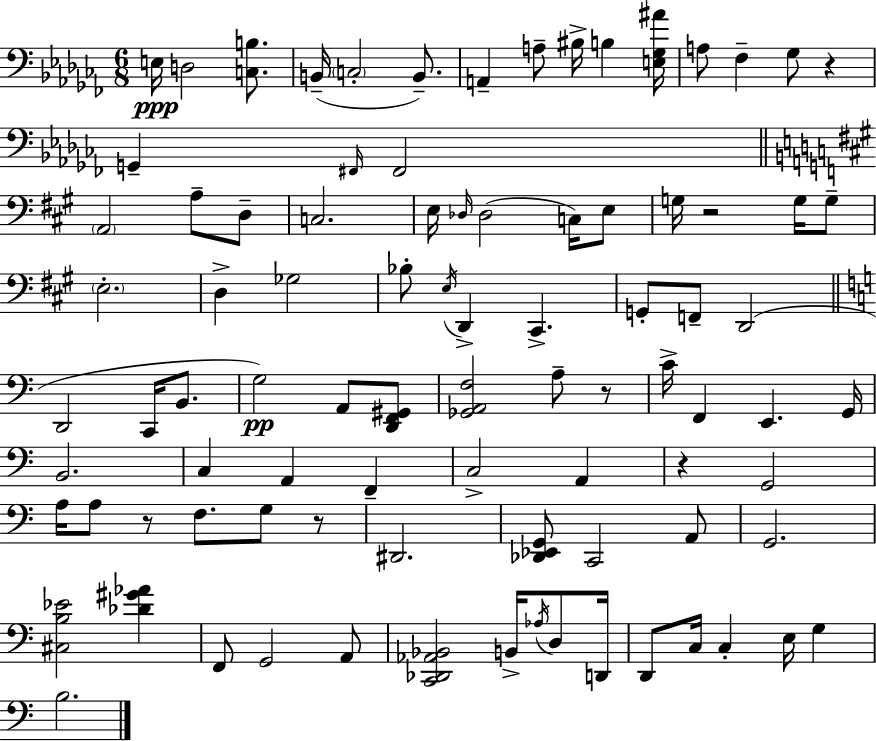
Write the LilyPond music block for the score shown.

{
  \clef bass
  \numericTimeSignature
  \time 6/8
  \key aes \minor
  e16\ppp d2 <c b>8. | b,16--( \parenthesize c2-. b,8.--) | a,4-- a8-- bis16-> b4 <e ges ais'>16 | a8 fes4-- ges8 r4 | \break g,4-- \grace { fis,16 } fis,2 | \bar "||" \break \key a \major \parenthesize a,2 a8-- d8-- | c2. | e16 \grace { des16 }( des2 c16) e8 | g16 r2 g16 g8-- | \break \parenthesize e2.-. | d4-> ges2 | bes8-. \acciaccatura { e16 } d,4-> cis,4.-> | g,8-. f,8-- d,2( | \break \bar "||" \break \key c \major d,2 c,16 b,8. | g2\pp) a,8 <d, f, gis,>8 | <ges, a, f>2 a8-- r8 | c'16-> f,4 e,4. g,16 | \break b,2. | c4 a,4 f,4-- | c2-> a,4 | r4 g,2 | \break a16 a8 r8 f8. g8 r8 | dis,2. | <des, ees, g,>8 c,2 a,8 | g,2. | \break <cis b ees'>2 <des' gis' aes'>4 | f,8 g,2 a,8 | <c, des, aes, bes,>2 b,16-> \acciaccatura { aes16 } d8 d,16 | d,8 c16 c4-. e16 g4 | \break b2. | \bar "|."
}